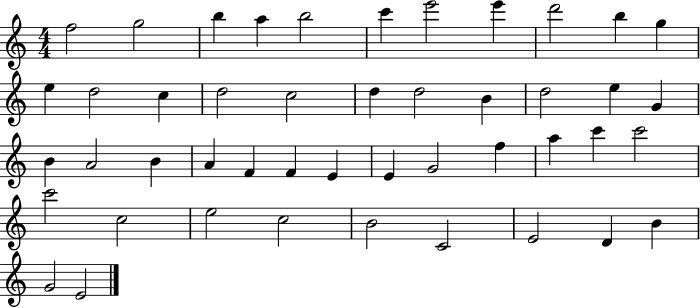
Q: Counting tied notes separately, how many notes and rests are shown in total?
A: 46